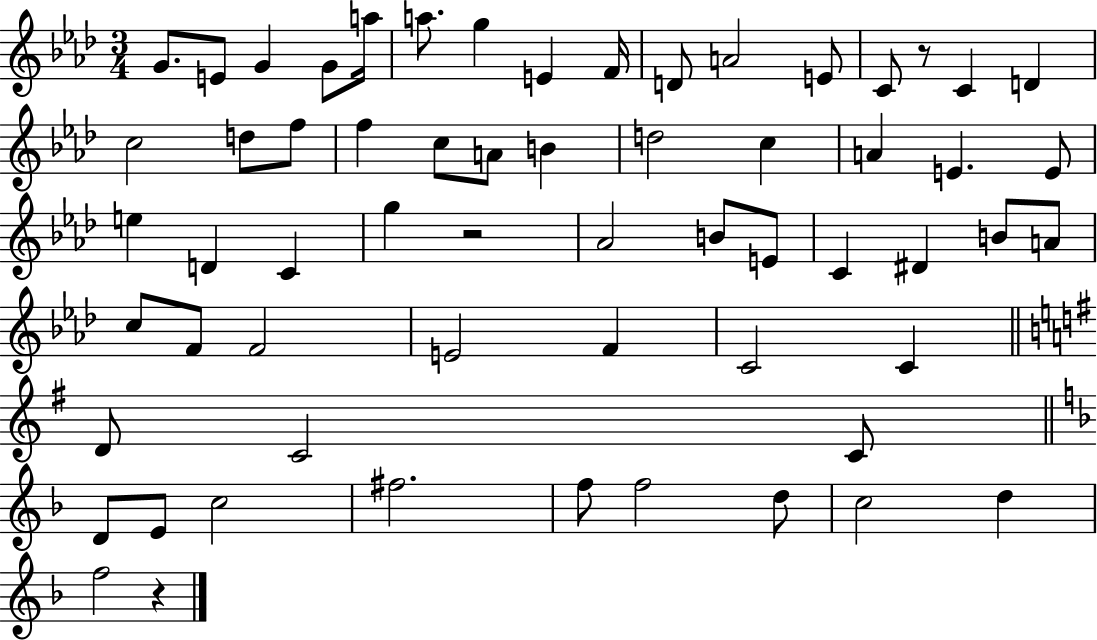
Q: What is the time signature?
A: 3/4